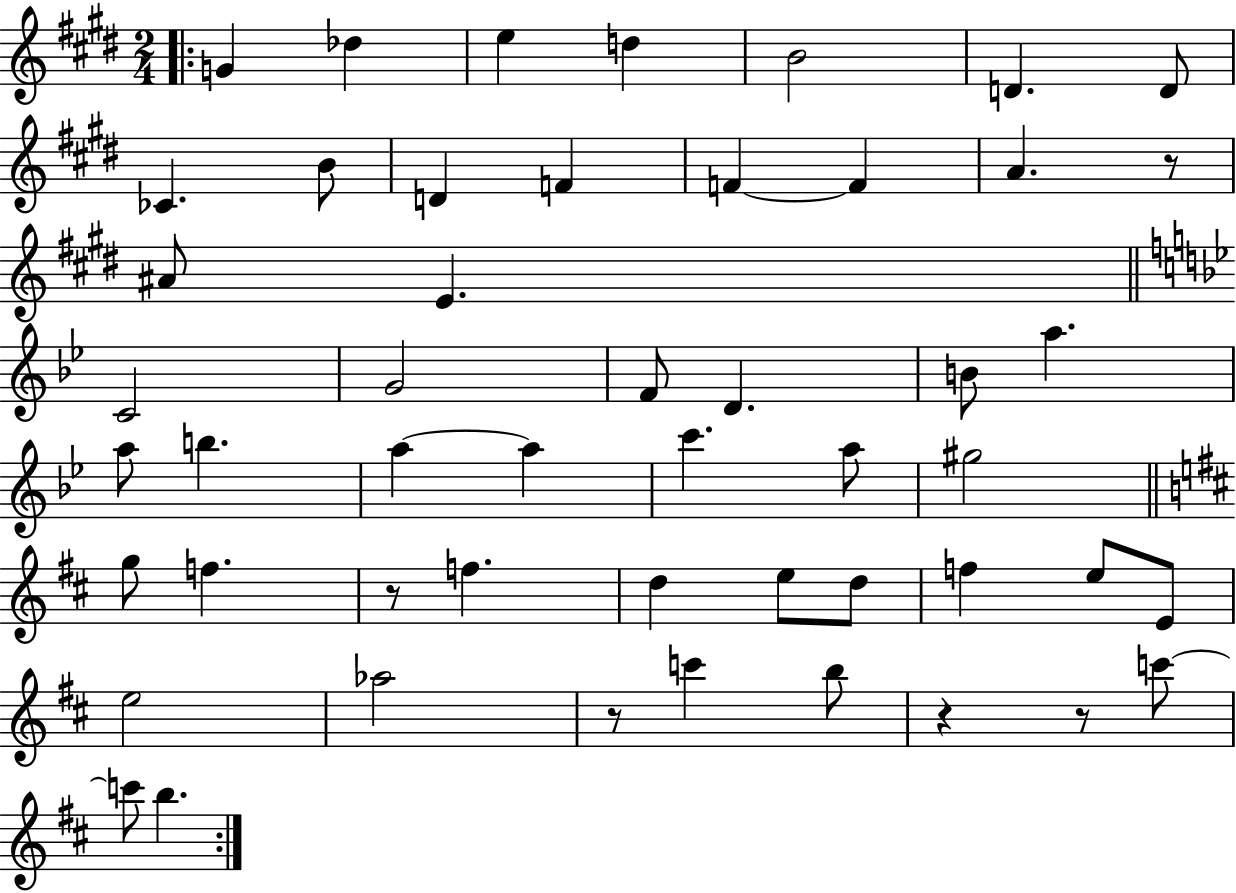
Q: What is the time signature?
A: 2/4